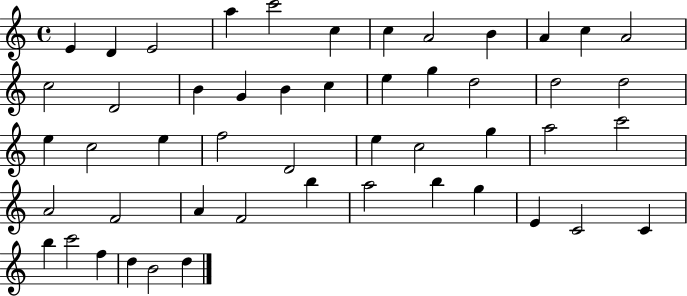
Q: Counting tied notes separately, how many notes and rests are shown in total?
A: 50